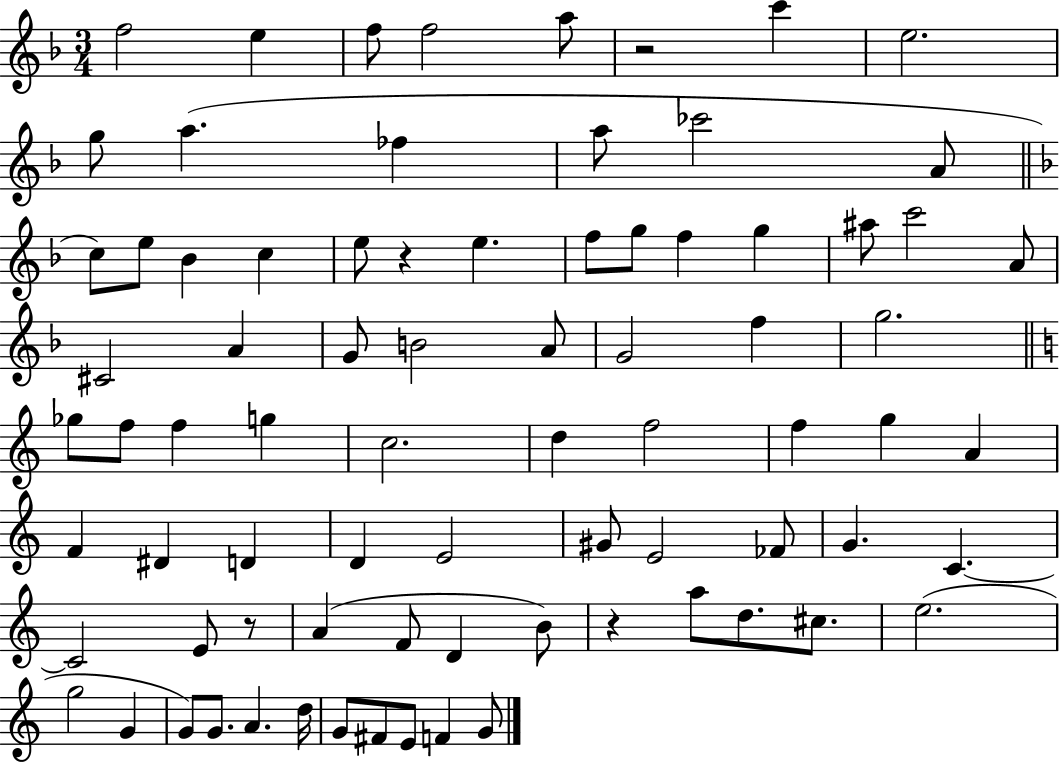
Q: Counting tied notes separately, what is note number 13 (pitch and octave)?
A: A4